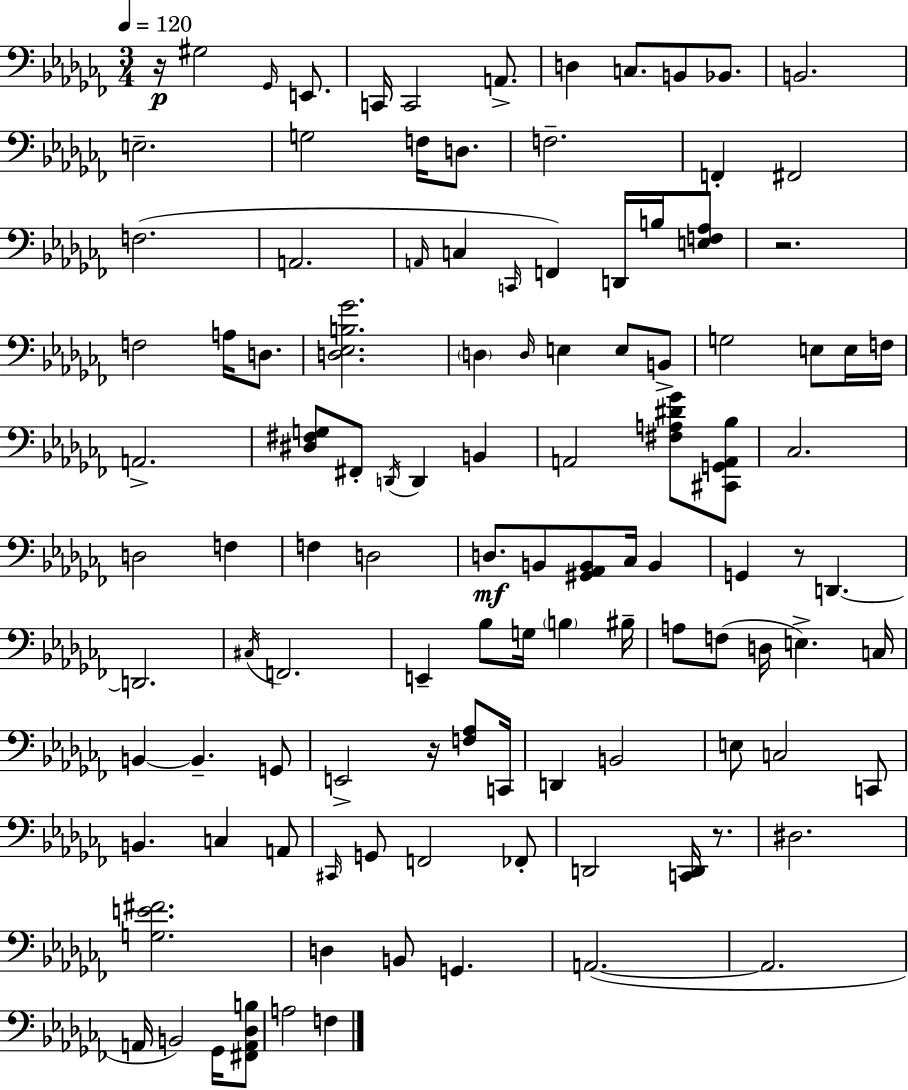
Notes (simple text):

R/s G#3/h {Gb2/s} E2/e. C2/s C2/h A2/e. D3/q C3/e. B2/e Bb2/e. B2/h. E3/h. G3/h F3/s D3/e. F3/h. F2/q F#2/h F3/h. A2/h. {A2/s} C3/q {C2/s} F2/q D2/s B3/s [E3,F3,Ab3]/e R/h. F3/h A3/s D3/e. [D3,Eb3,B3,Gb4]/h. D3/q {D3/s} E3/q E3/e B2/e G3/h E3/e E3/s F3/s A2/h. [D#3,F#3,G3]/e F#2/e {D2/s} D2/q B2/q A2/h [F#3,A3,D#4,Gb4]/e [C#2,G2,A2,Bb3]/e Cb3/h. D3/h F3/q F3/q D3/h D3/e. B2/e [G#2,Ab2,B2]/e Cb3/s B2/q G2/q R/e D2/q. D2/h. {C#3/s} F2/h. E2/q Bb3/e G3/s B3/q B#3/s A3/e F3/e D3/s E3/q. C3/s B2/q B2/q. G2/e E2/h R/s [F3,Ab3]/e C2/s D2/q B2/h E3/e C3/h C2/e B2/q. C3/q A2/e {C#2/s} G2/e F2/h Fb2/e D2/h [C2,D2]/s R/e. D#3/h. [G3,E4,F#4]/h. D3/q B2/e G2/q. A2/h. A2/h. A2/s B2/h Gb2/s [F#2,A2,Db3,B3]/e A3/h F3/q